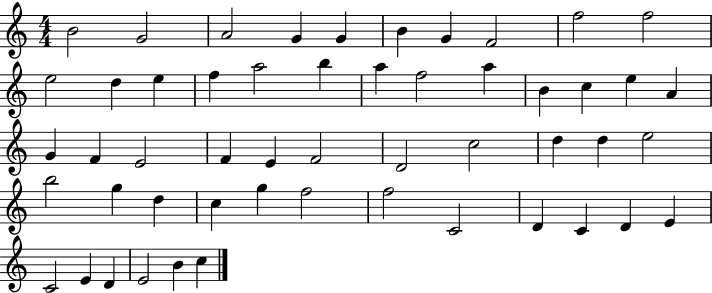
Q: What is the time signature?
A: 4/4